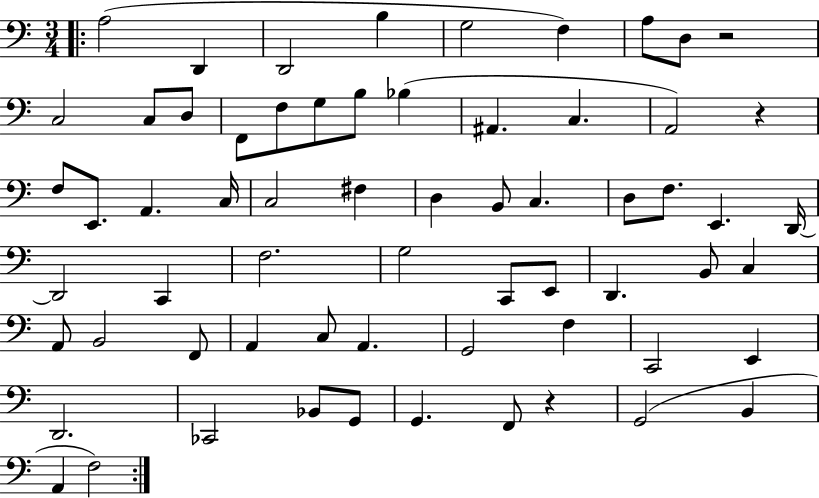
X:1
T:
M:3/4
L:1/8
K:C clef=bass
|: (A,4 D,,2 | D,,4 B,2 | G,4 F,2) | A, D, z4 |
C,4 C, D, | F,, F, G, B, (_B,2 | ^A,,3 C,3 | A,,4) z2 |
F, E,,3/2 A,,3 C,/2 | C,4 ^F,2 | D,2 B,, C,3 | D, F,3/2 E,,3 D,,/2- |
D,,4 C,,2 | F,6 | G,4 C,, E,, | D,,3 B,, C,2 |
A,, B,,4 F,, | A,,2 C, A,,3 | G,,4 F,2 | C,,4 E,,2 |
D,,6 | _C,,4 _B,, G,, | G,,3 F,, z2 | (G,,4 B,,2 |
A,,2 F,4) :|